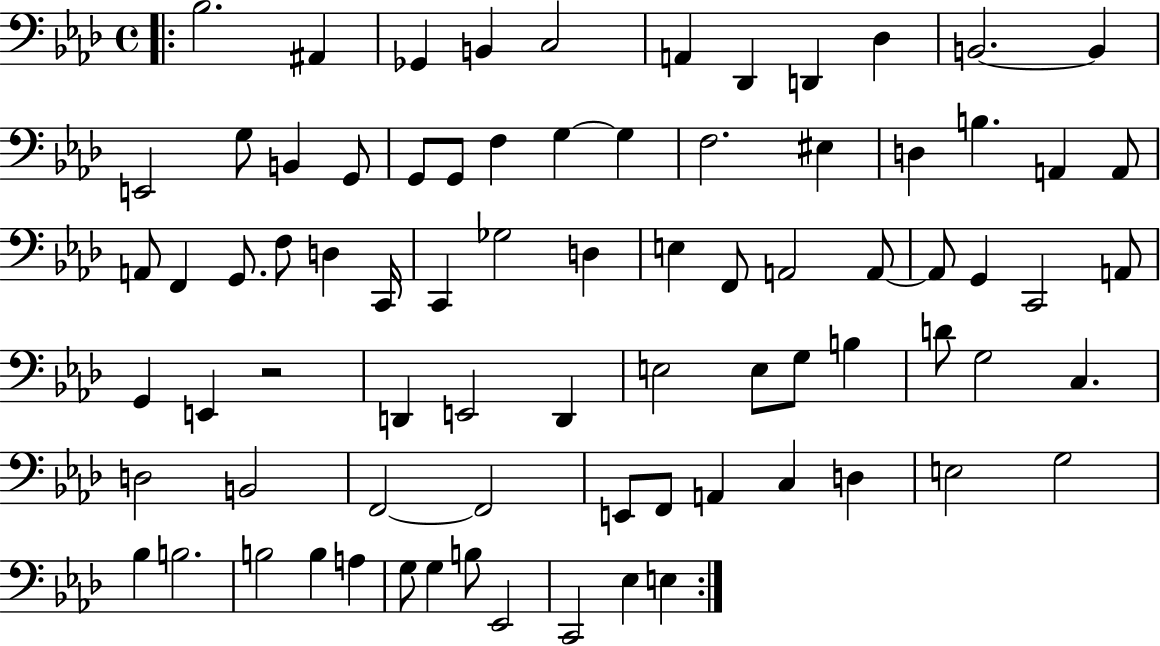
X:1
T:
M:C
L:1/8
K:Ab clef=bass
|: B,6 ^A,,2 | _G,,2 =B,,2 C,4 | =A,,2 D,,2 =D,,2 _D,2 | =B,,6- =B,,2 |
=E,,4 G, =B,,2 G,, | G,, G,, F,2 G,2- G,2 | F,6 ^E,2 | =D,2 =B,3 =A,,2 =A,, |
=A,, F,,2 G,,3/2 F, =D,2 C,,/2 | C,,2 _G,4 =D,2 | =E,2 F,, =A,,4 =A,,- | =A,, G,,2 C,,4 =A,, |
G,,2 =E,,2 z4 | =D,,2 =E,,4 =D,,2 | =E,4 =E, G, =B,2 | =D G,4 C,3 |
=D,4 =B,,4 | F,,4- F,,4 | =E,, F,, =A,,2 C,2 =D,2 | =E,4 G,4 |
B,2 =B,6 | =B,4 =B,2 =A,2 | G, G,2 =B, E,,4 | C,,4 E,2 =E,2 :|